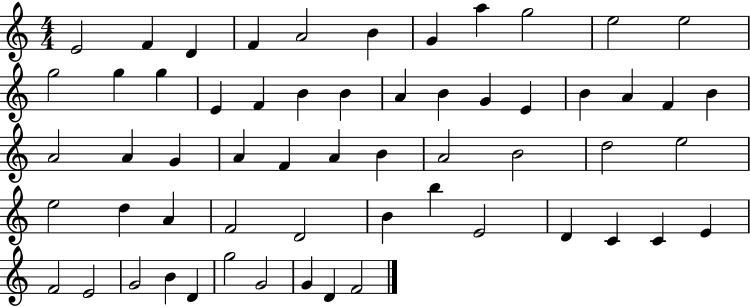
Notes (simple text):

E4/h F4/q D4/q F4/q A4/h B4/q G4/q A5/q G5/h E5/h E5/h G5/h G5/q G5/q E4/q F4/q B4/q B4/q A4/q B4/q G4/q E4/q B4/q A4/q F4/q B4/q A4/h A4/q G4/q A4/q F4/q A4/q B4/q A4/h B4/h D5/h E5/h E5/h D5/q A4/q F4/h D4/h B4/q B5/q E4/h D4/q C4/q C4/q E4/q F4/h E4/h G4/h B4/q D4/q G5/h G4/h G4/q D4/q F4/h